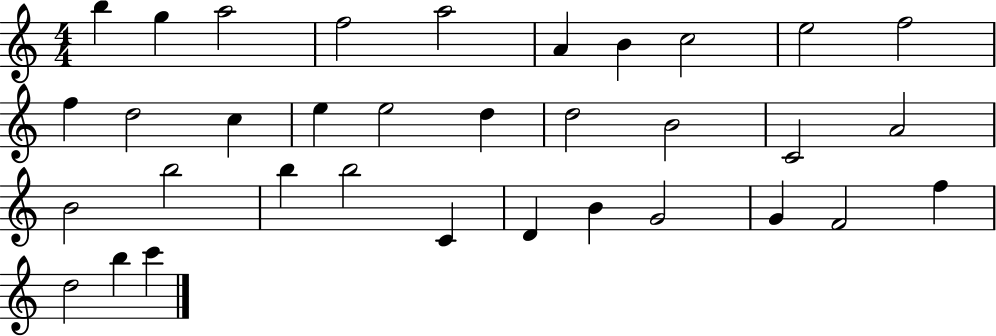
{
  \clef treble
  \numericTimeSignature
  \time 4/4
  \key c \major
  b''4 g''4 a''2 | f''2 a''2 | a'4 b'4 c''2 | e''2 f''2 | \break f''4 d''2 c''4 | e''4 e''2 d''4 | d''2 b'2 | c'2 a'2 | \break b'2 b''2 | b''4 b''2 c'4 | d'4 b'4 g'2 | g'4 f'2 f''4 | \break d''2 b''4 c'''4 | \bar "|."
}